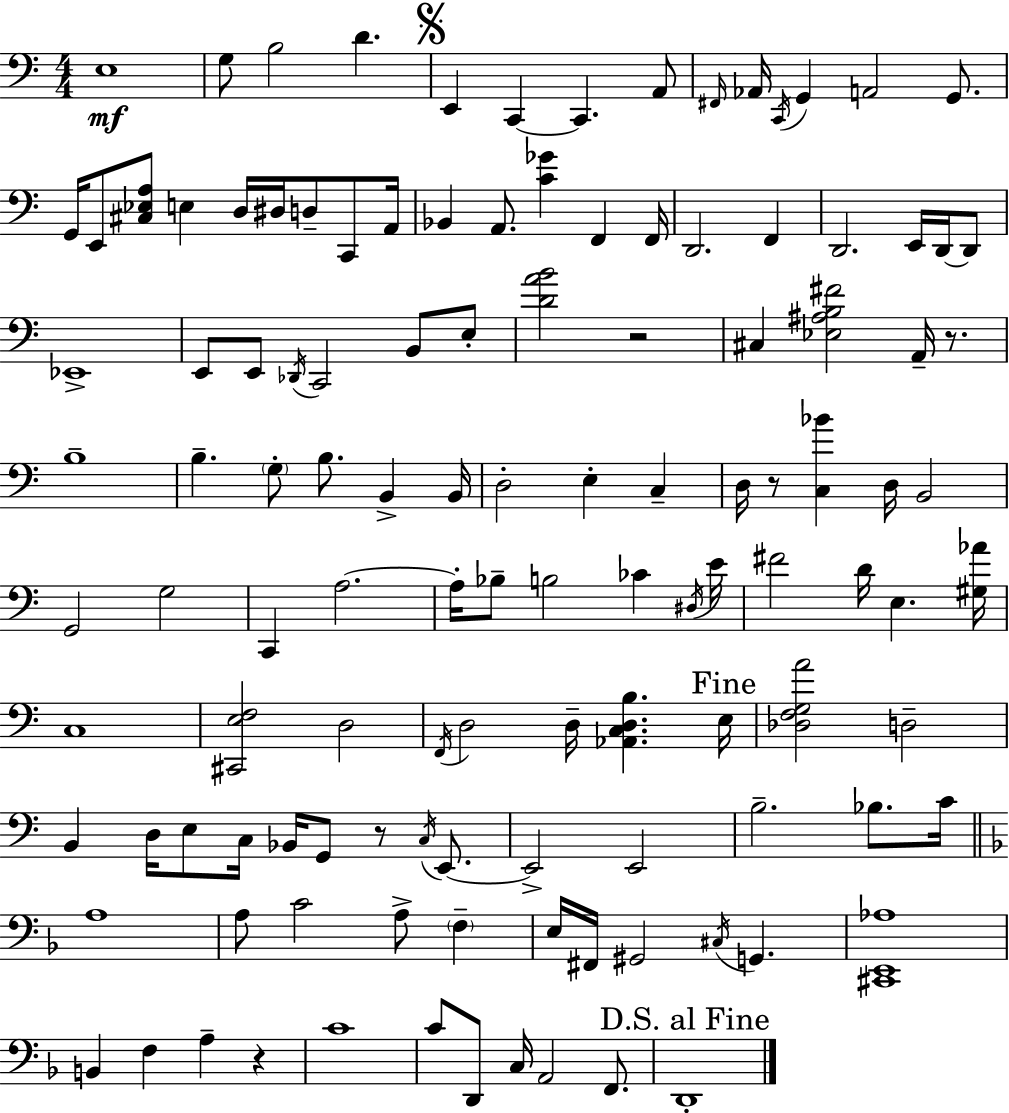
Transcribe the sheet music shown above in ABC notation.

X:1
T:
M:4/4
L:1/8
K:C clef=bass
!mf!E,8 | G, B,4 D3 !segno!| E,,2 C,,2- C,,3 A,, | {^F,,/2} _A,,/2 {/C,,/2} G,,2 =A,,4 G,,3/2 |
G,,/2 E,, [^C,_E,A,] =E,2 D,/2 ^D,/2 !tenuto!=D, =C,, A,,/2 | _B,,2 A,,3/2 [C_G]2 F,,2 F,,/2 | D,,6 F,,2 | D,,6 E,,/2 D,,/2- D,, |
!accent!_E,,8 | E,, E,, {/_D,,/2} C,,4 B,, .E, | [DAB]4 z4 | ^C,2 [_E,^A,B,^F]4 !tenuto!=A,,/2 z3/2 |
!tenuto!B,8 | !tenuto!B,3 .G, B,3/2 !accent!B,,2 B,,/2 | .D,4 .E,2 !tenuto!C,2 | D,/2 z [C,_B]2 D,/2 =B,,4 |
G,,4 G,4 | C,,2 A,6- | .A,/2 !tenuto!_B, =B,4 _C2 {/^D,/2} E/2 | ^F4 D/2 E,3 [^G,_A]/2 |
C,8 | [^C,,E,F,]4 D,4 | {/F,,/2} D,4 !tenuto!D,/2 [_A,,C,D,B,]3 E,/2 "^Fine"| [_D,F,G,A]4 !tenuto!=D,4 |
B,,2 D,/2 E, C,/2 _B,,/2 G,, z {/C,/2} E,,3/2- | !accent!E,,4 E,,4 | !tenuto!B,6 _B,3/2 C/2 ||
K:Dm clef=bass
A,8 | A, C4 !accent!A, !tenuto!F,2 | E,/2 ^F,,/2 ^G,,4 {/^C,/2} =G,,3 | [^C,,E,,_A,]8 |
=B,,2 F,2 !tenuto!A,2 z2 | C8 | C D,, C,/2 A,,4 F,,3/2 | .D,,8 "^D.S. al Fine"|]